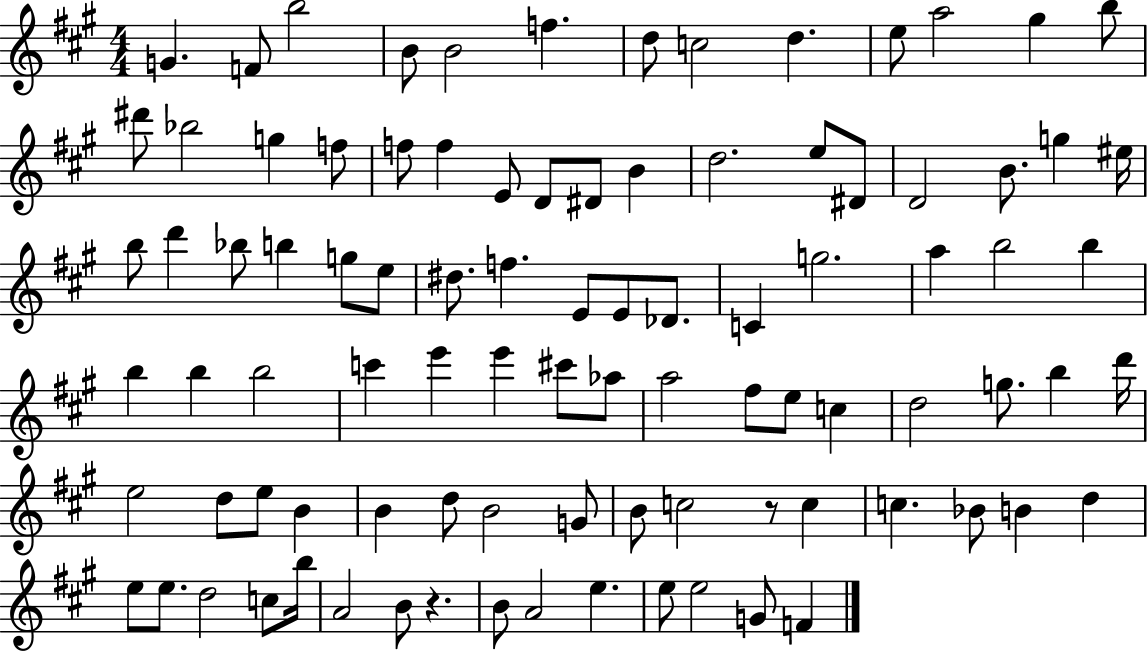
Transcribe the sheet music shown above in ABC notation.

X:1
T:
M:4/4
L:1/8
K:A
=G3 =F b4 | B B4 =f3 | d =c4 d3 | e a4 g2 b |
^d' _b4 =g2 =f | =f =f2 E D ^D B2 | d6 e ^D | D4 B3/2 =g2 ^e/2 |
b d'2 _b =b2 =g e | ^d3/2 =f3 E E _D3/2 | =C2 =g6 | a2 b4 b2 |
b2 b2 b4 | =c'2 e'2 e'2 ^c' _a | a4 f e =c2 | d4 =g3/2 b2 d'/2 |
e4 d e B2 | B2 d B4 =G | B =c4 z =c2 | =c3 _B =B2 d2 |
e e3/2 d4 =c b/2 | A4 B z3 | B A4 e3 | e e4 =G =F2 |]